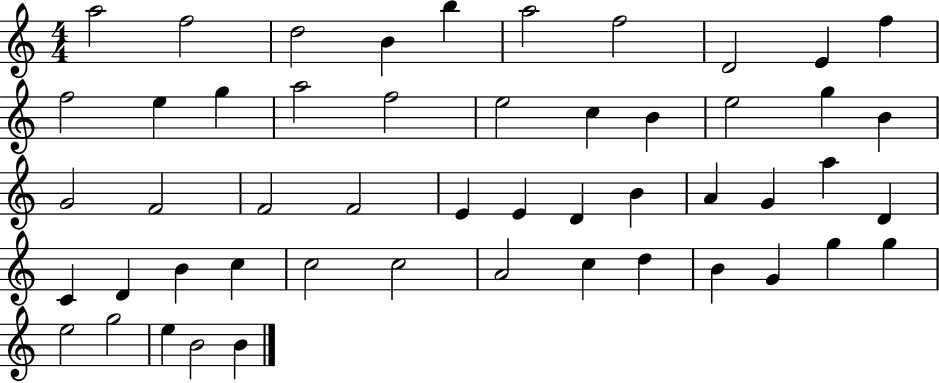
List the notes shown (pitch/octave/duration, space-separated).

A5/h F5/h D5/h B4/q B5/q A5/h F5/h D4/h E4/q F5/q F5/h E5/q G5/q A5/h F5/h E5/h C5/q B4/q E5/h G5/q B4/q G4/h F4/h F4/h F4/h E4/q E4/q D4/q B4/q A4/q G4/q A5/q D4/q C4/q D4/q B4/q C5/q C5/h C5/h A4/h C5/q D5/q B4/q G4/q G5/q G5/q E5/h G5/h E5/q B4/h B4/q